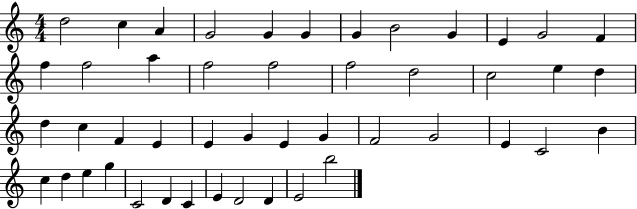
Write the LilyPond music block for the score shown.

{
  \clef treble
  \numericTimeSignature
  \time 4/4
  \key c \major
  d''2 c''4 a'4 | g'2 g'4 g'4 | g'4 b'2 g'4 | e'4 g'2 f'4 | \break f''4 f''2 a''4 | f''2 f''2 | f''2 d''2 | c''2 e''4 d''4 | \break d''4 c''4 f'4 e'4 | e'4 g'4 e'4 g'4 | f'2 g'2 | e'4 c'2 b'4 | \break c''4 d''4 e''4 g''4 | c'2 d'4 c'4 | e'4 d'2 d'4 | e'2 b''2 | \break \bar "|."
}